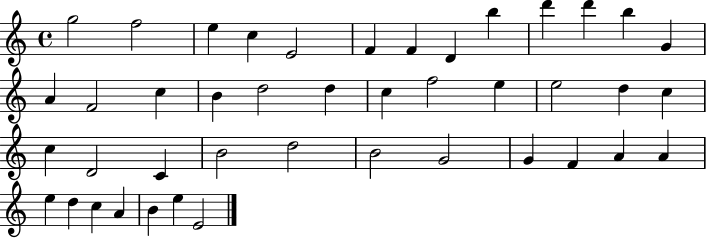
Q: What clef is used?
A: treble